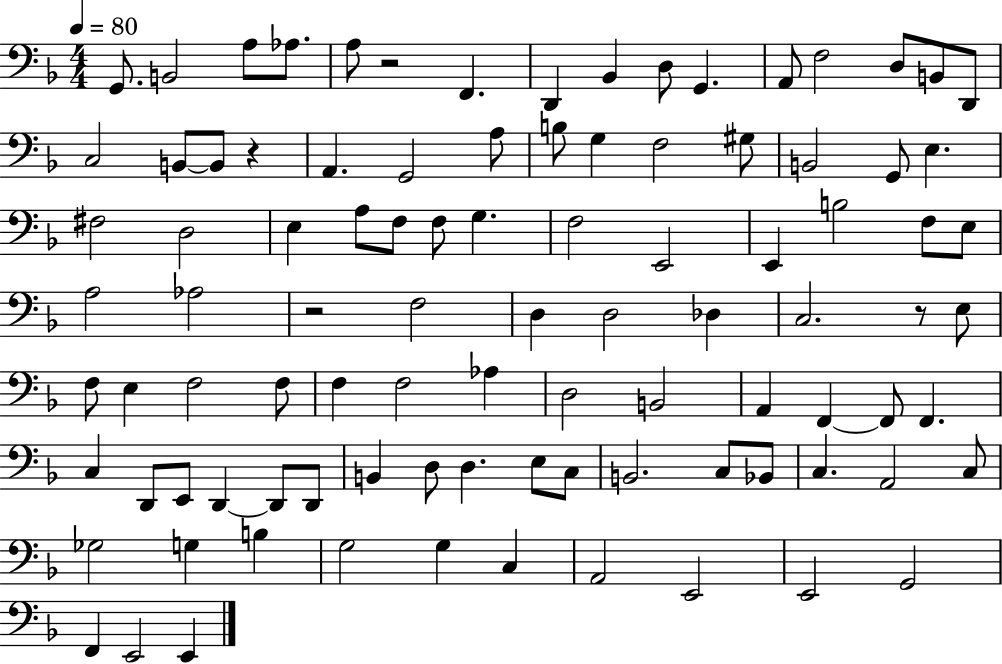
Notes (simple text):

G2/e. B2/h A3/e Ab3/e. A3/e R/h F2/q. D2/q Bb2/q D3/e G2/q. A2/e F3/h D3/e B2/e D2/e C3/h B2/e B2/e R/q A2/q. G2/h A3/e B3/e G3/q F3/h G#3/e B2/h G2/e E3/q. F#3/h D3/h E3/q A3/e F3/e F3/e G3/q. F3/h E2/h E2/q B3/h F3/e E3/e A3/h Ab3/h R/h F3/h D3/q D3/h Db3/q C3/h. R/e E3/e F3/e E3/q F3/h F3/e F3/q F3/h Ab3/q D3/h B2/h A2/q F2/q F2/e F2/q. C3/q D2/e E2/e D2/q D2/e D2/e B2/q D3/e D3/q. E3/e C3/e B2/h. C3/e Bb2/e C3/q. A2/h C3/e Gb3/h G3/q B3/q G3/h G3/q C3/q A2/h E2/h E2/h G2/h F2/q E2/h E2/q